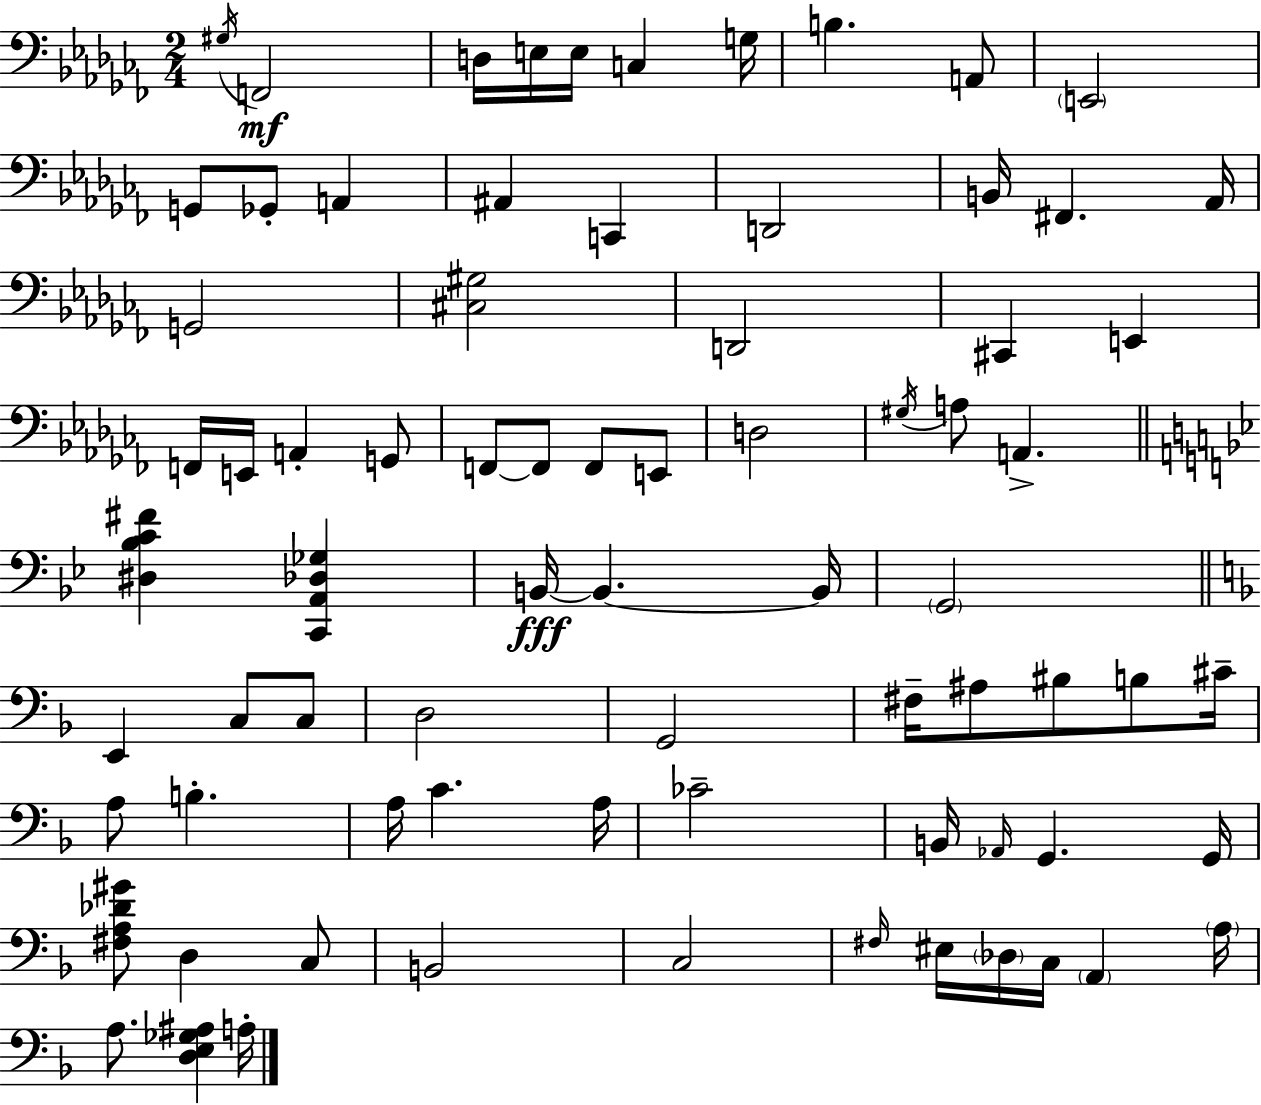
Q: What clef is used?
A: bass